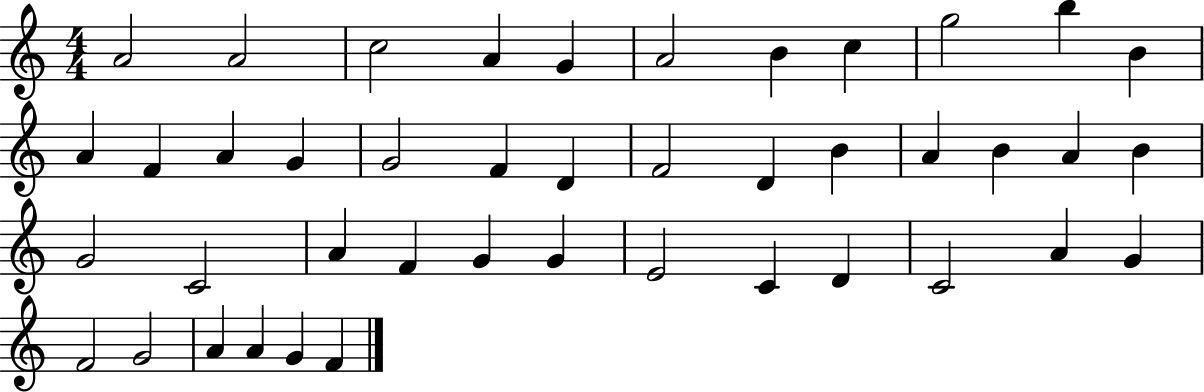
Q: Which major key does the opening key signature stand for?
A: C major